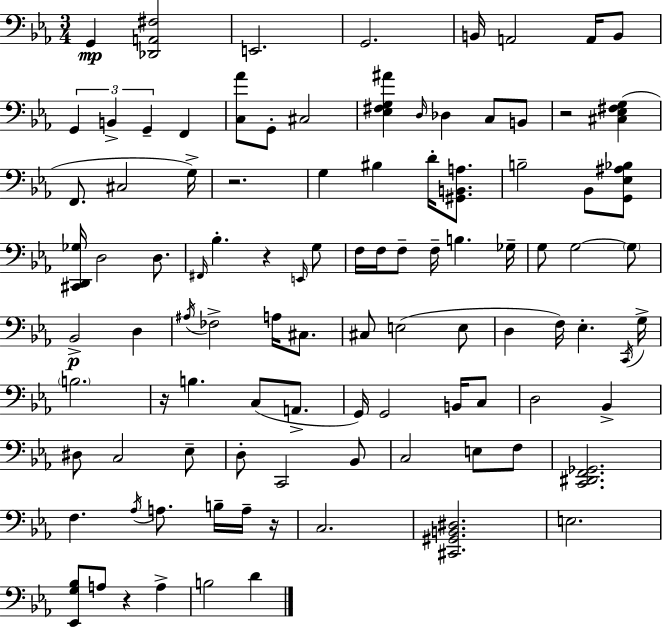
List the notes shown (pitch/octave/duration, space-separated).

G2/q [Db2,A2,F#3]/h E2/h. G2/h. B2/s A2/h A2/s B2/e 3(G2/q B2/q G2/q) F2/q [C3,Ab4]/e G2/e C#3/h [Eb3,F#3,G3,A#4]/q {D3/s} Db3/q C3/e B2/e R/h [C#3,Eb3,F#3,G3]/q F2/e. C#3/h G3/s R/h. G3/q B#3/q D4/s [G#2,B2,A3]/e. B3/h Bb2/e [G2,Eb3,A#3,Bb3]/e [C#2,D2,Gb3]/s D3/h D3/e. {F#2/s} Bb3/q. R/q {E2/s} G3/e F3/s F3/s F3/e F3/s B3/q. Gb3/s G3/e G3/h G3/e Bb2/h D3/q {A#3/s} Fb3/h A3/s C#3/e. C#3/e E3/h E3/e D3/q F3/s Eb3/q. {C2/s} G3/s B3/h. R/s B3/q. C3/e A2/e. G2/s G2/h B2/s C3/e D3/h Bb2/q D#3/e C3/h Eb3/e D3/e C2/h Bb2/e C3/h E3/e F3/e [C2,D#2,F2,Gb2]/h. F3/q. {Ab3/s} A3/e. B3/s A3/s R/s C3/h. [C#2,G#2,B2,D#3]/h. E3/h. [Eb2,G3,Bb3]/e A3/e R/q A3/q B3/h D4/q